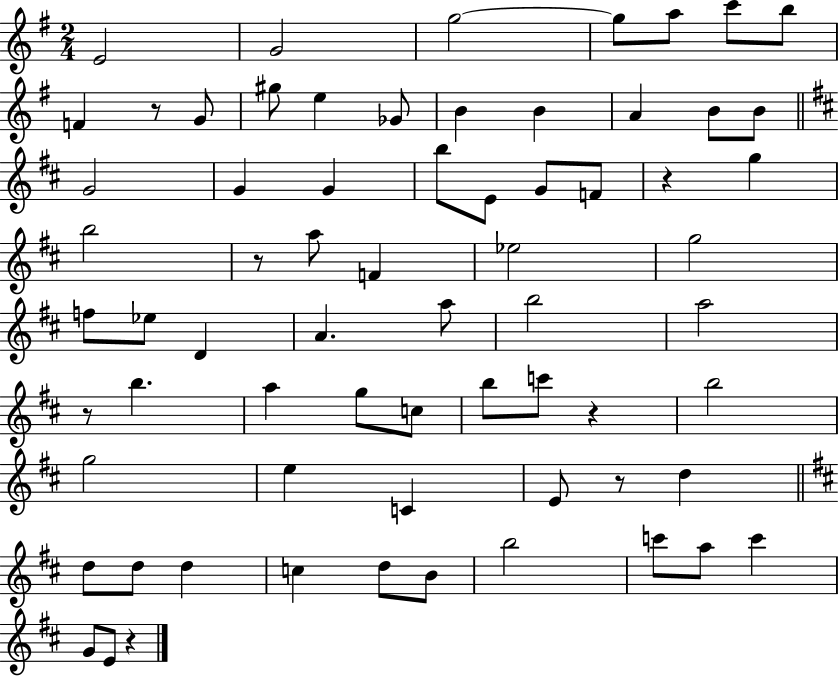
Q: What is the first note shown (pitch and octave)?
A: E4